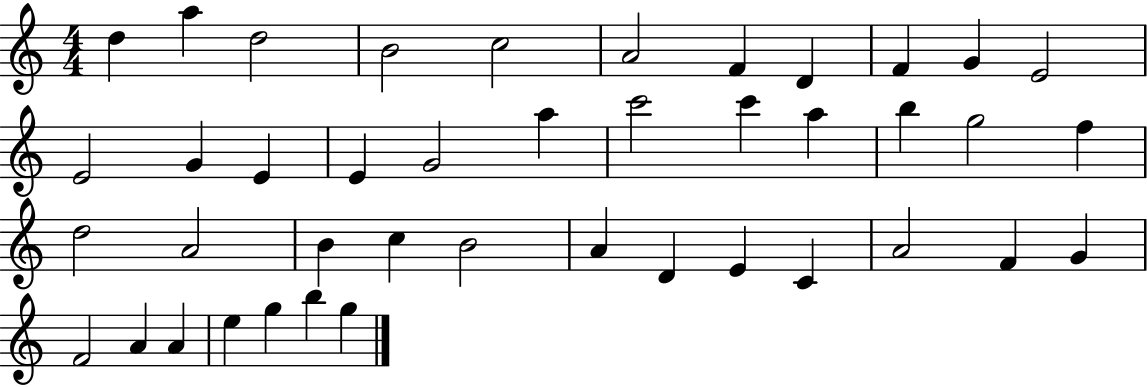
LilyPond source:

{
  \clef treble
  \numericTimeSignature
  \time 4/4
  \key c \major
  d''4 a''4 d''2 | b'2 c''2 | a'2 f'4 d'4 | f'4 g'4 e'2 | \break e'2 g'4 e'4 | e'4 g'2 a''4 | c'''2 c'''4 a''4 | b''4 g''2 f''4 | \break d''2 a'2 | b'4 c''4 b'2 | a'4 d'4 e'4 c'4 | a'2 f'4 g'4 | \break f'2 a'4 a'4 | e''4 g''4 b''4 g''4 | \bar "|."
}